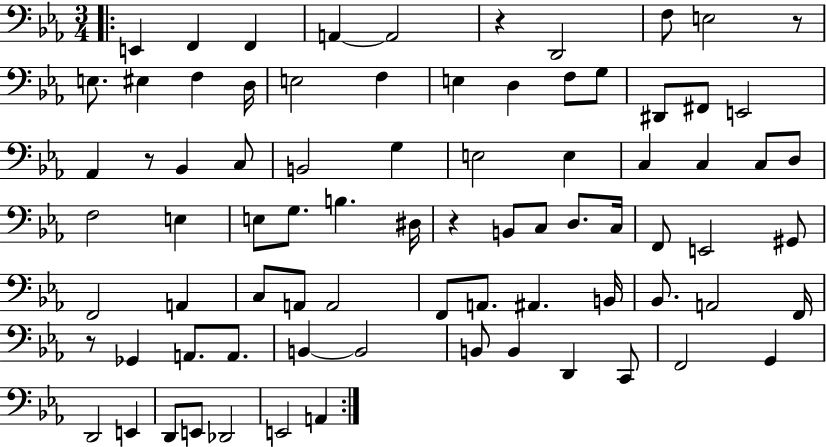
{
  \clef bass
  \numericTimeSignature
  \time 3/4
  \key ees \major
  \repeat volta 2 { \bar ".|:" e,4 f,4 f,4 | a,4~ a,2 | r4 d,2 | f8 e2 r8 | \break e8. eis4 f4 d16 | e2 f4 | e4 d4 f8 g8 | dis,8 fis,8 e,2 | \break aes,4 r8 bes,4 c8 | b,2 g4 | e2 e4 | c4 c4 c8 d8 | \break f2 e4 | e8 g8. b4. dis16 | r4 b,8 c8 d8. c16 | f,8 e,2 gis,8 | \break f,2 a,4 | c8 a,8 a,2 | f,8 a,8. ais,4. b,16 | bes,8. a,2 f,16 | \break r8 ges,4 a,8. a,8. | b,4~ b,2 | b,8 b,4 d,4 c,8 | f,2 g,4 | \break d,2 e,4 | d,8 e,8 des,2 | e,2 a,4 | }
}